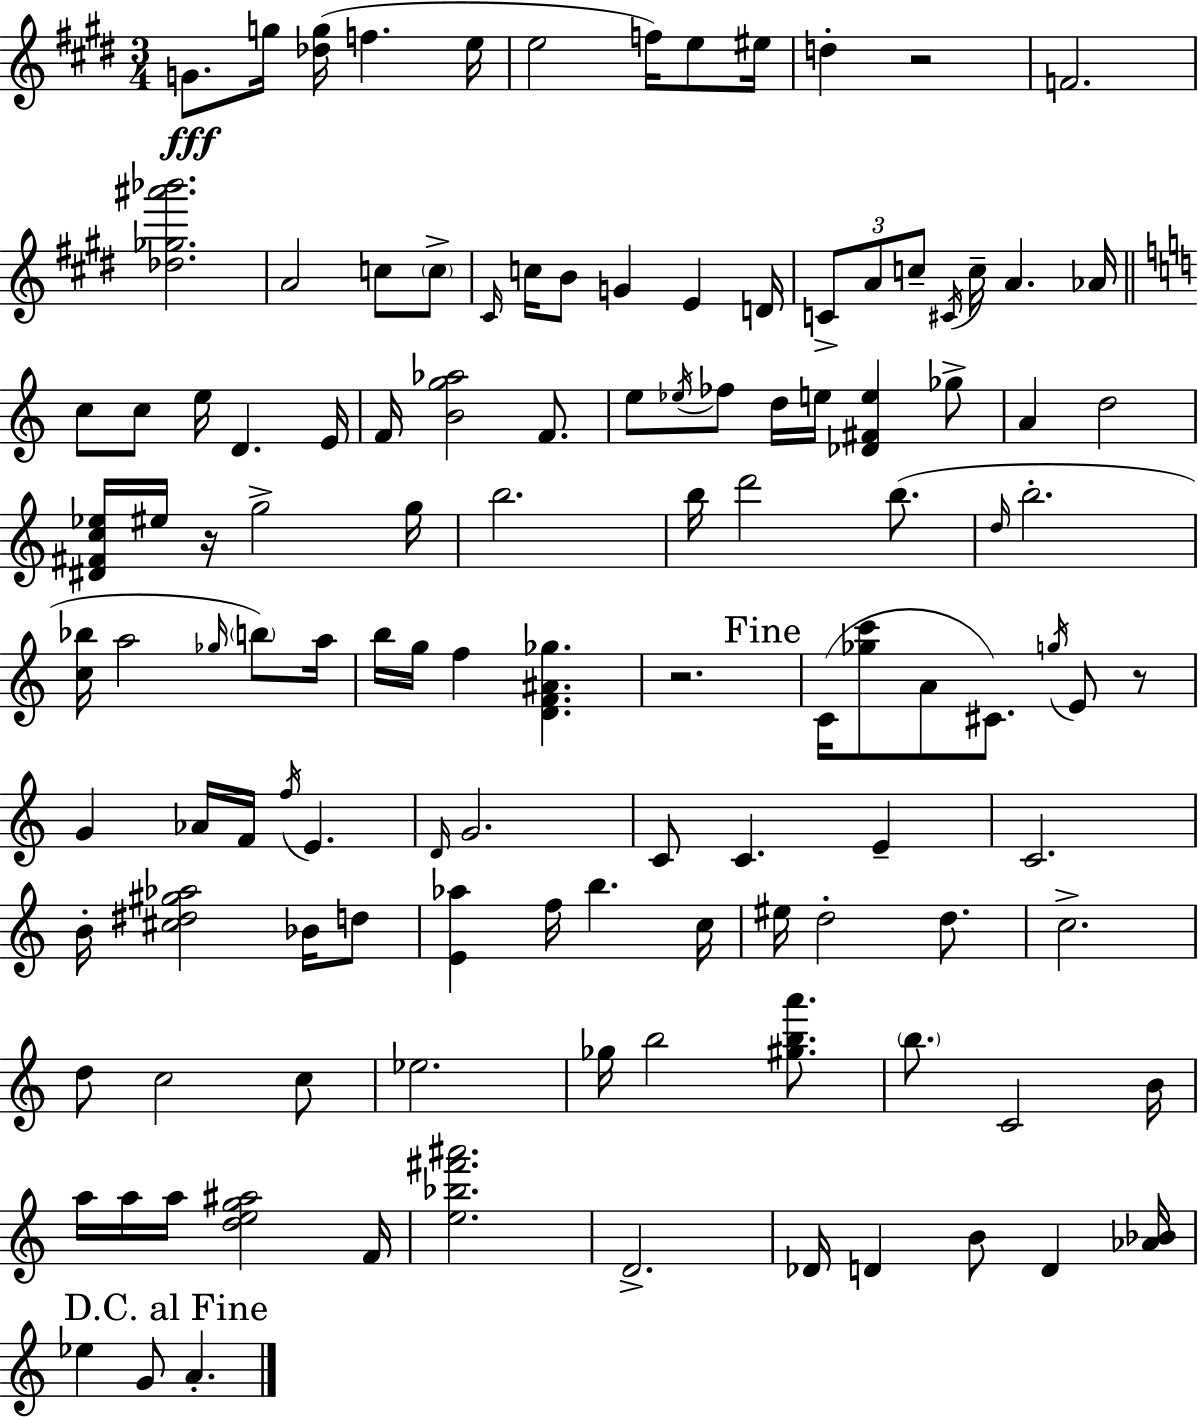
G4/e. G5/s [Db5,G5]/s F5/q. E5/s E5/h F5/s E5/e E#5/s D5/q R/h F4/h. [Db5,Gb5,A#6,Bb6]/h. A4/h C5/e C5/e {C#4/s} C5/s B4/e G4/q E4/q D4/s 3(C4/e A4/e C5/e) {C#4/s} C5/s A4/q. Ab4/s C5/e C5/e E5/s D4/q. E4/s F4/s [B4,G5,Ab5]/h F4/e. E5/e {Eb5/s} Fb5/e D5/s E5/s [Db4,F#4,E5]/q Gb5/e A4/q D5/h [D#4,F#4,C5,Eb5]/s E#5/s R/s G5/h G5/s B5/h. B5/s D6/h B5/e. {D5/s} B5/h. [C5,Bb5]/s A5/h {Gb5/s} B5/e A5/s B5/s G5/s F5/q [D4,F4,A#4,Gb5]/q. R/h. C4/s [Gb5,C6]/e A4/e C#4/e. {G5/s} E4/e R/e G4/q Ab4/s F4/s {F5/s} E4/q. {D4/s} G4/h. C4/e C4/q. E4/q C4/h. B4/s [C#5,D#5,G#5,Ab5]/h Bb4/s D5/e [E4,Ab5]/q F5/s B5/q. C5/s E#5/s D5/h D5/e. C5/h. D5/e C5/h C5/e Eb5/h. Gb5/s B5/h [G#5,B5,A6]/e. B5/e. C4/h B4/s A5/s A5/s A5/s [D5,E5,G5,A#5]/h F4/s [E5,Bb5,F#6,A#6]/h. D4/h. Db4/s D4/q B4/e D4/q [Ab4,Bb4]/s Eb5/q G4/e A4/q.